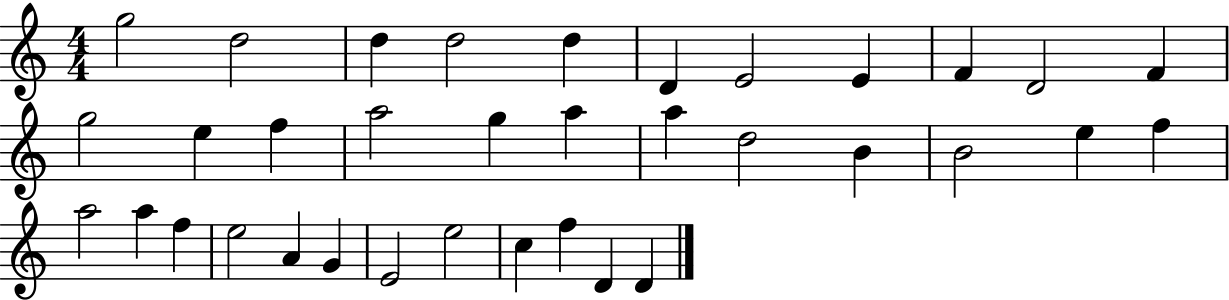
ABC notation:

X:1
T:
M:4/4
L:1/8
K:C
g4 d4 | d2 d4 d2 | D2 E4 E2 | F2 D4 F2 |
g4 e2 f2 | a4 g2 a2 | a2 d4 B2 | B4 e2 f2 |
a4 a2 f2 | e4 A2 G2 | E4 e4 | c2 f2 D2 D2 |]